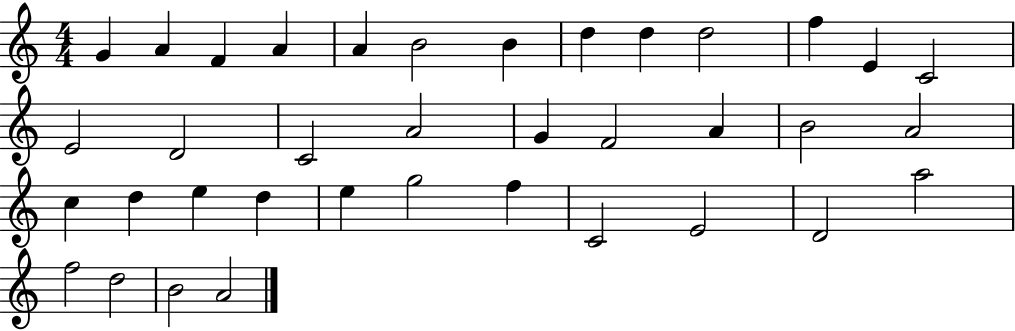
G4/q A4/q F4/q A4/q A4/q B4/h B4/q D5/q D5/q D5/h F5/q E4/q C4/h E4/h D4/h C4/h A4/h G4/q F4/h A4/q B4/h A4/h C5/q D5/q E5/q D5/q E5/q G5/h F5/q C4/h E4/h D4/h A5/h F5/h D5/h B4/h A4/h